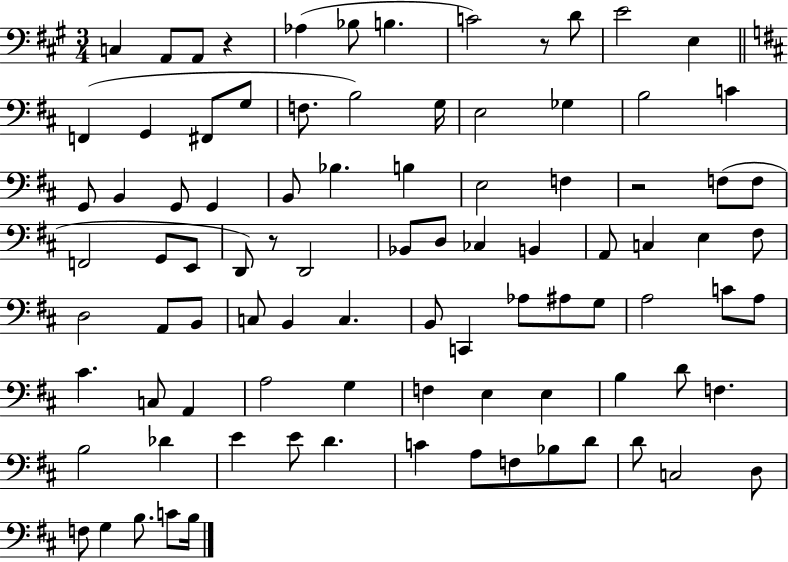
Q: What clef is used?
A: bass